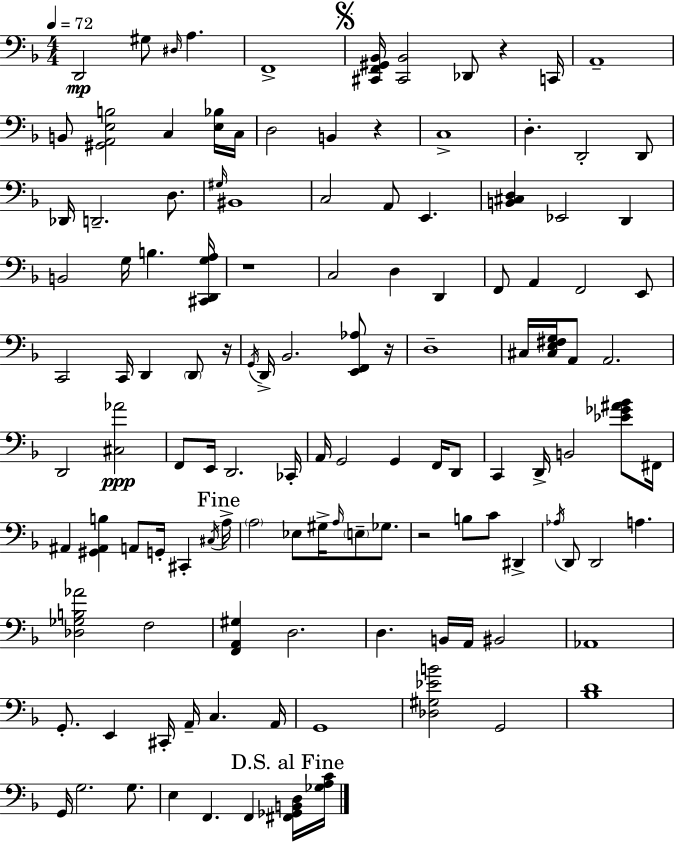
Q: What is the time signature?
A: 4/4